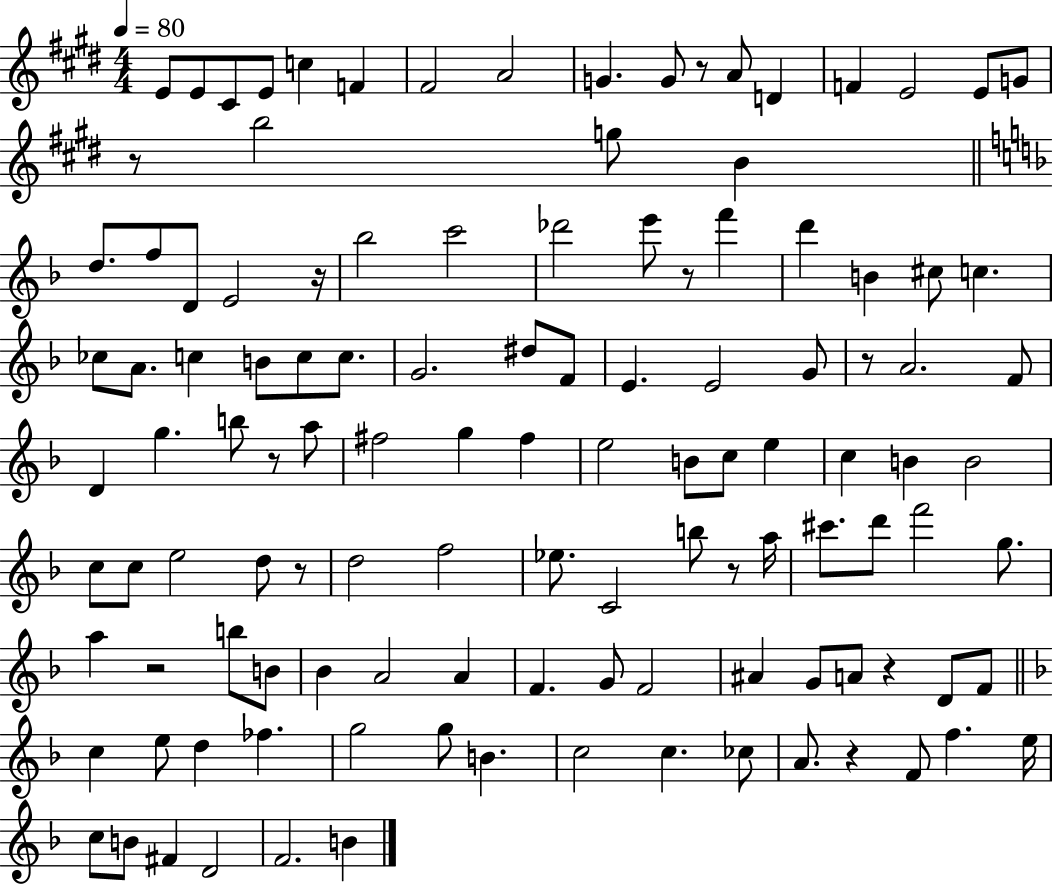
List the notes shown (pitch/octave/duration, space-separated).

E4/e E4/e C#4/e E4/e C5/q F4/q F#4/h A4/h G4/q. G4/e R/e A4/e D4/q F4/q E4/h E4/e G4/e R/e B5/h G5/e B4/q D5/e. F5/e D4/e E4/h R/s Bb5/h C6/h Db6/h E6/e R/e F6/q D6/q B4/q C#5/e C5/q. Cb5/e A4/e. C5/q B4/e C5/e C5/e. G4/h. D#5/e F4/e E4/q. E4/h G4/e R/e A4/h. F4/e D4/q G5/q. B5/e R/e A5/e F#5/h G5/q F#5/q E5/h B4/e C5/e E5/q C5/q B4/q B4/h C5/e C5/e E5/h D5/e R/e D5/h F5/h Eb5/e. C4/h B5/e R/e A5/s C#6/e. D6/e F6/h G5/e. A5/q R/h B5/e B4/e Bb4/q A4/h A4/q F4/q. G4/e F4/h A#4/q G4/e A4/e R/q D4/e F4/e C5/q E5/e D5/q Fb5/q. G5/h G5/e B4/q. C5/h C5/q. Cb5/e A4/e. R/q F4/e F5/q. E5/s C5/e B4/e F#4/q D4/h F4/h. B4/q